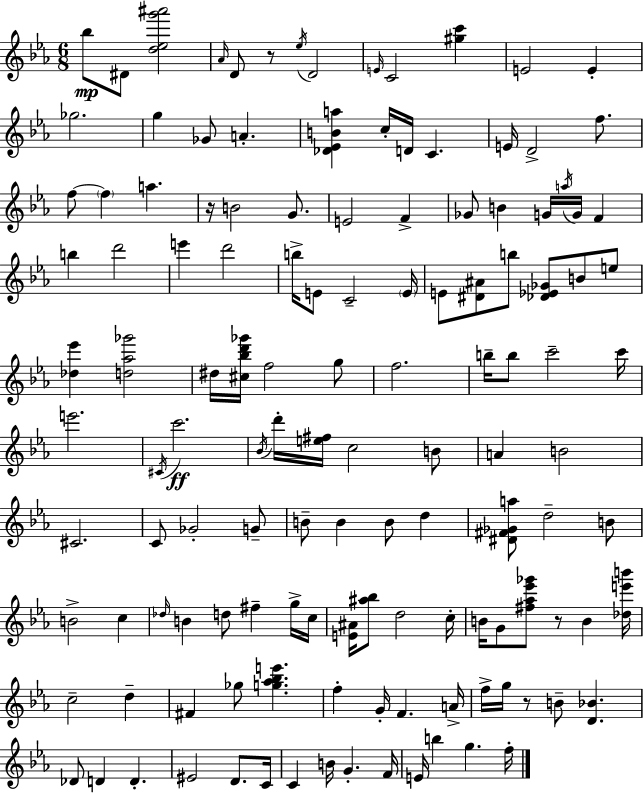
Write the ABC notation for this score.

X:1
T:
M:6/8
L:1/8
K:Eb
!mp!b ^D [=deg'^a']4 | {A/2} D z {/e/2} D4 | {=E/2} C4 [^gc']2 | =E4 .=E2 |
_g6 | g2 _G .=A3 | [_DE=B=a]2 .c/2 =D/2 C3 | =E/2 !accent!D4 f3/2 |
f- f2 =a3 | z/2 =B4 G3/2 | =E4 !accent!F2 | _G =B2 =G/2 {/=a/2} =G/2 F2 |
=b2 d'4 | =e'2 d'4 | !accent!=b/2 =E !tenuto!C4 =E/2 | =E [^D^A] =b [_D_E_G] =B =e |
[_de']2 [=da_g']4 | ^d/2 [^cb=d'_g']/2 f4 =g | f6 | !tenuto!=b/2 =b !tenuto!c'4 c'/2 |
=e'6 | {/^C/2} !ff!=c'6 | {/B/2} .d'/2 [=e^f]/2 c4 =B | =A2 =B4 |
^C6 | C ._G4 !tenuto!=G | !tenuto!=B =B2 =B d2 | [^D^F_G=a] !tenuto!=d4 =B |
!accent!=B4 c2 | {_d/2} =B2 =d !tenuto!^f2 !accent!g/2 c/2 | [=E^A]/2 [^ab] d4 .c/2 | =B/2 G [^fae'_g'] z =B2 [_d=e'=b']/2 |
!tenuto!c4 !tenuto!d2 | ^F2 _g [=gab=e']3 | .f2 .G/2 F3 !accent!=A/2 | !accent!f/2 g/2 z !tenuto!=B [D_B]3 |
_D =D2 .=D3 | ^E4 D3/2 C/2 | C2 =B/2 .G3 F/2 | =E/2 =b2 g3 .f/2 |]